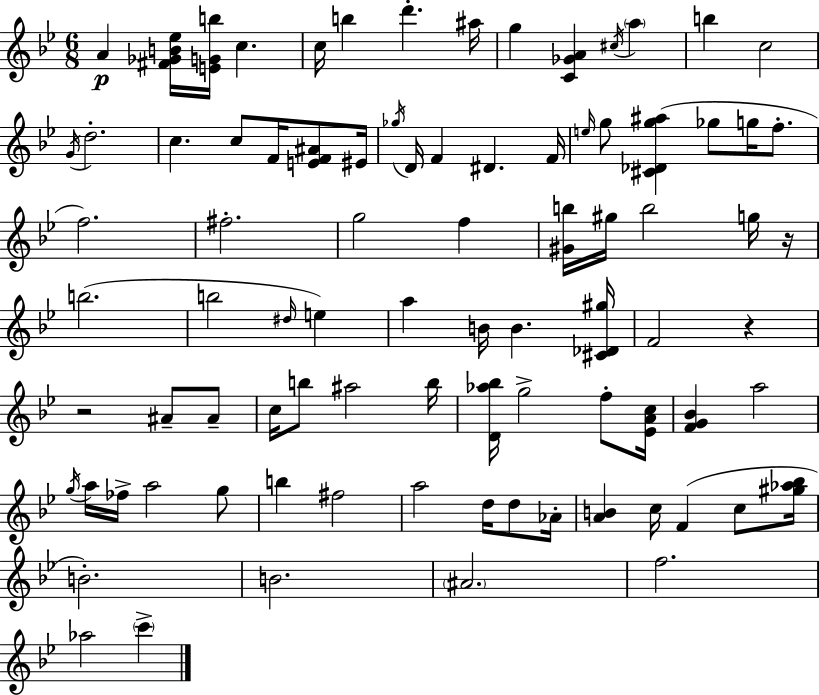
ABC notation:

X:1
T:
M:6/8
L:1/8
K:Bb
!p!A2 [^F_G=Be]/2 [=E=G=b]/2 c3 | c/2 =b2 .d'3 ^a/2 | g2 [C_GA]2 {/^c/2} a2 | =b2 c4 |
{/G/2} .d6 | c3 c F/2 [=EF^A] ^E/2 | {/_g/2} D/2 F2 ^D3 F/2 | {=e/2} g ([^C_Dg^a]2 _g =g/2 .f3/2 |
f6) | .^f6 | g4 f2 | [^G=b]/2 ^g/2 =b4 =g/2 z/2 |
(=b6 | =b4 {^d/2} =e2) | a2 =B/2 =B3 [^C_D^g]/2 | F4 z2 |
z4 !tenuto!^A !tenuto!^A | c/2 =b ^a4 =b/2 | [D_ab]/2 !accent!g4 .f [E=Ac]/2 | [FGB]2 a4 |
{/g/2} a/2 !accent!_f/2 a4 g | =b2 ^f4 | a4 d/2 d ._A/2 | [A=B]2 c/2 (F2 c [^g_a_b]/2 |
.=B6) | =B6 | ^A6 | f6 |
_a4 !accent!c'2 |]